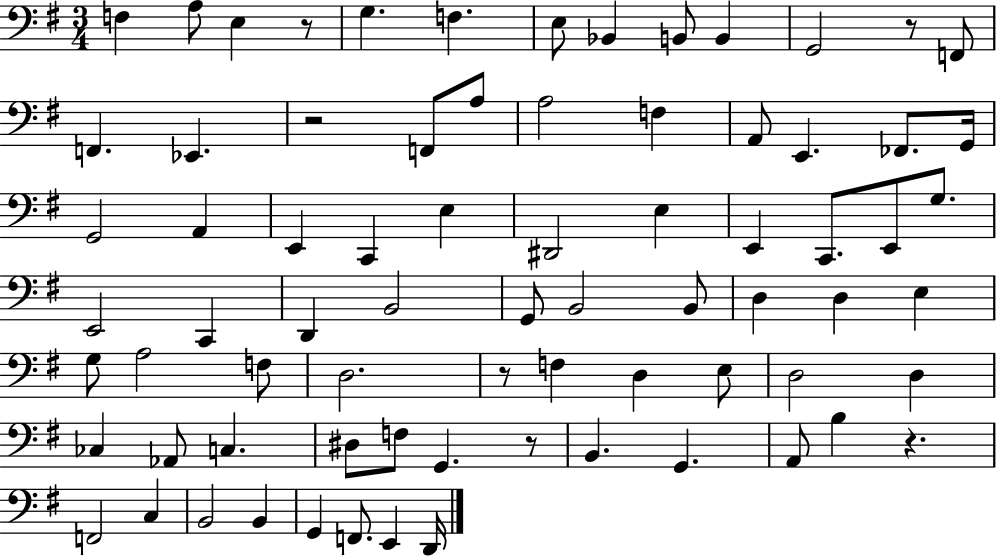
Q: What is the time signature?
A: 3/4